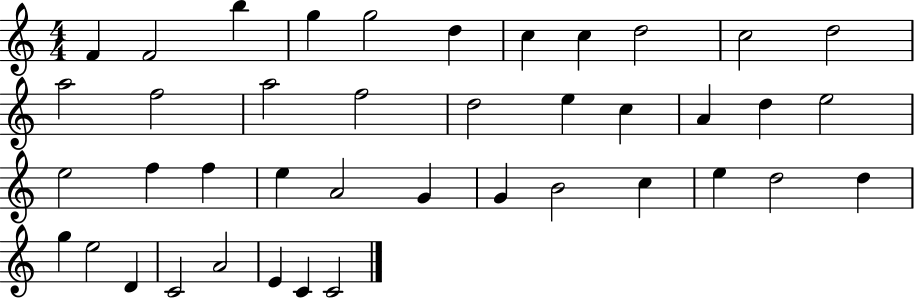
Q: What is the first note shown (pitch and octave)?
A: F4